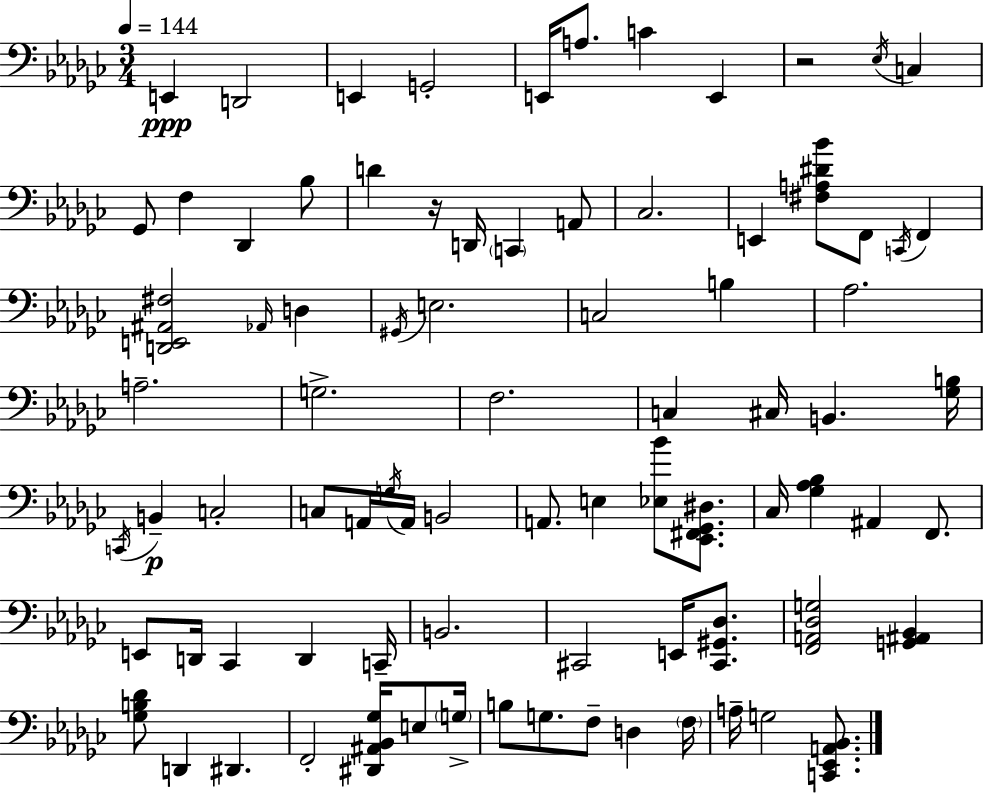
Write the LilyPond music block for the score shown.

{
  \clef bass
  \numericTimeSignature
  \time 3/4
  \key ees \minor
  \tempo 4 = 144
  e,4\ppp d,2 | e,4 g,2-. | e,16 a8. c'4 e,4 | r2 \acciaccatura { ees16 } c4 | \break ges,8 f4 des,4 bes8 | d'4 r16 d,16 \parenthesize c,4 a,8 | ces2. | e,4 <fis a dis' bes'>8 f,8 \acciaccatura { c,16 } f,4 | \break <d, e, ais, fis>2 \grace { aes,16 } d4 | \acciaccatura { gis,16 } e2. | c2 b4 | aes2. | \break a2.-- | g2.-> | f2. | c4 cis16 b,4. <ges b>16 | \break \acciaccatura { c,16 }\p b,4-- c2-. | c8 a,16 \acciaccatura { g16 } a,16 b,2 | a,8. e4 <ees bes'>8 <ees, fis, ges, dis>8. | ces16 <ges aes bes>4 ais,4 f,8. | \break e,8 d,16 ces,4 d,4 c,16-- | b,2. | cis,2 e,16 <cis, gis, des>8. | <f, a, des g>2 <g, ais, bes,>4 | \break <ges b des'>8 d,4 dis,4. | f,2-. <dis, ais, bes, ges>16 e8 \parenthesize g16-> | b8 g8. f8-- d4 \parenthesize f16 | a16-- g2 <c, ees, a, bes,>8. | \break \bar "|."
}